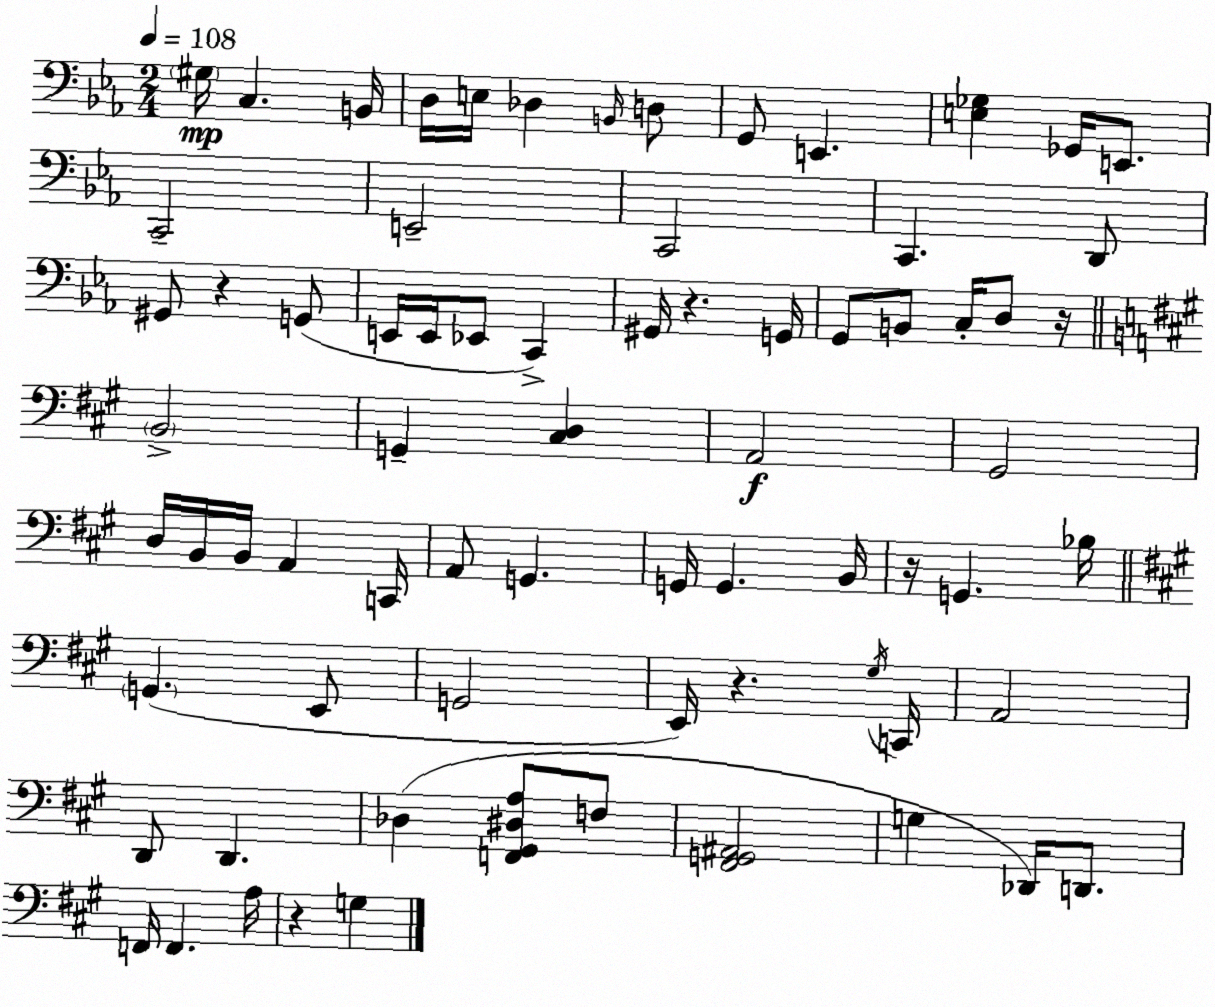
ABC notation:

X:1
T:
M:2/4
L:1/8
Q:1/4=108
K:Cm clef=bass
!mp!^G,/2 C,3 =B,,/2 | D,/2 =E,/2 _D,2 {=B,,/2} =D, | G,, =E,,3 | [=E,_G,]2 _G,,/2 =E,,3/2 |
!tenuto!C,,4 | !tenuto!=E,,4 | C,,4 | C,,3 D,, |
^G,, z2 (=G,, | =E,,/2 =E,,/2 _E,, !accent!C,,2) | ^G,,/2 z3 =G,,/2 | G,, =B,, .C,/2 D, z/2 ||
K:A clef=bass
!accent!B,,4 | !tenuto!=G,,2 [C,D,]2 | !f!A,,4 | G,,4 |
D,/2 B,,/2 B,,/2 A,,2 =C,,/2 | A,, =G,,3 | =G,,/2 =G,,3 B,,/2 | z/2 =G,,3 _B,/2 ||
K:A clef=bass
(=G,,3 E,, | =G,,4 | E,,/2) z3 {/G,/2} =C,,/2 | A,,4 |
D,, D,,3 | (_D,2 [=F,,G,,^D,A,] =F, | [F,,=G,,^A,,]4 | =G,2 _D,,/2) =D,,3/2 |
=F,,/2 =F,,3 A,/2 | z2 =G,2 |]